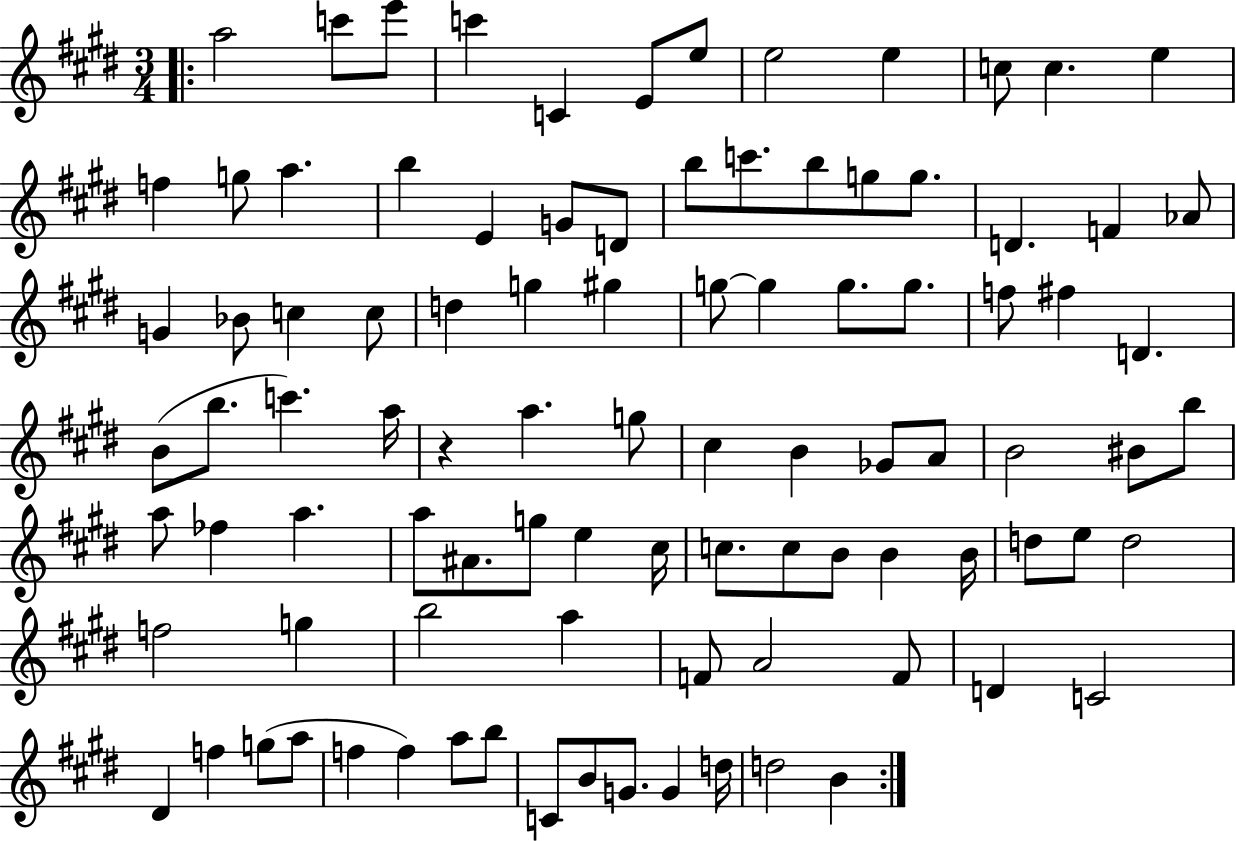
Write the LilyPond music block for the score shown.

{
  \clef treble
  \numericTimeSignature
  \time 3/4
  \key e \major
  \repeat volta 2 { \bar ".|:" a''2 c'''8 e'''8 | c'''4 c'4 e'8 e''8 | e''2 e''4 | c''8 c''4. e''4 | \break f''4 g''8 a''4. | b''4 e'4 g'8 d'8 | b''8 c'''8. b''8 g''8 g''8. | d'4. f'4 aes'8 | \break g'4 bes'8 c''4 c''8 | d''4 g''4 gis''4 | g''8~ g''4 g''8. g''8. | f''8 fis''4 d'4. | \break b'8( b''8. c'''4.) a''16 | r4 a''4. g''8 | cis''4 b'4 ges'8 a'8 | b'2 bis'8 b''8 | \break a''8 fes''4 a''4. | a''8 ais'8. g''8 e''4 cis''16 | c''8. c''8 b'8 b'4 b'16 | d''8 e''8 d''2 | \break f''2 g''4 | b''2 a''4 | f'8 a'2 f'8 | d'4 c'2 | \break dis'4 f''4 g''8( a''8 | f''4 f''4) a''8 b''8 | c'8 b'8 g'8. g'4 d''16 | d''2 b'4 | \break }
}